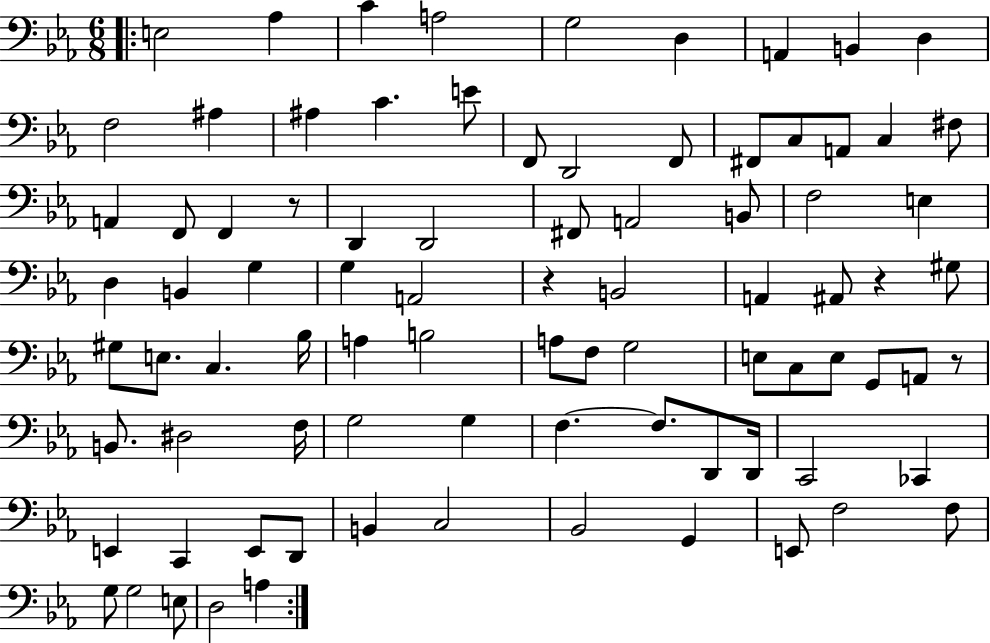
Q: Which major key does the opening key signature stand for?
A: Eb major